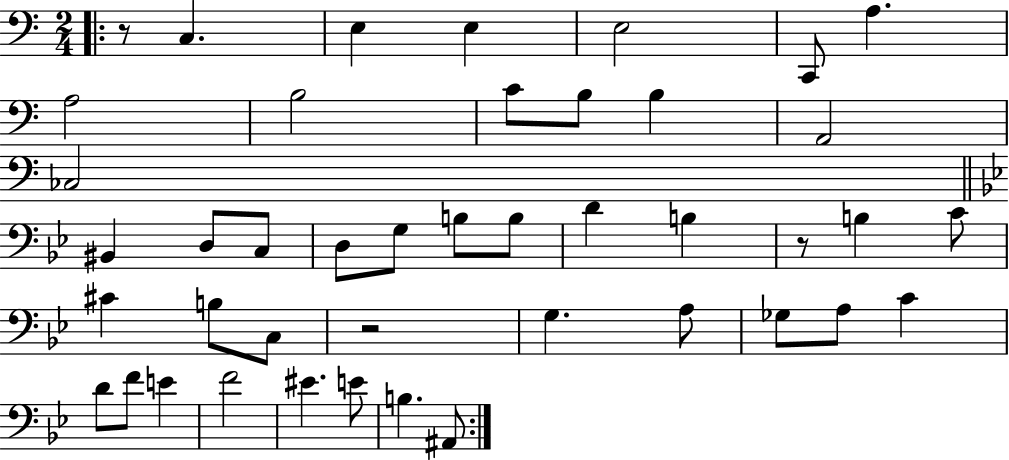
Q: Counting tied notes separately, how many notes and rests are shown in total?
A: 43